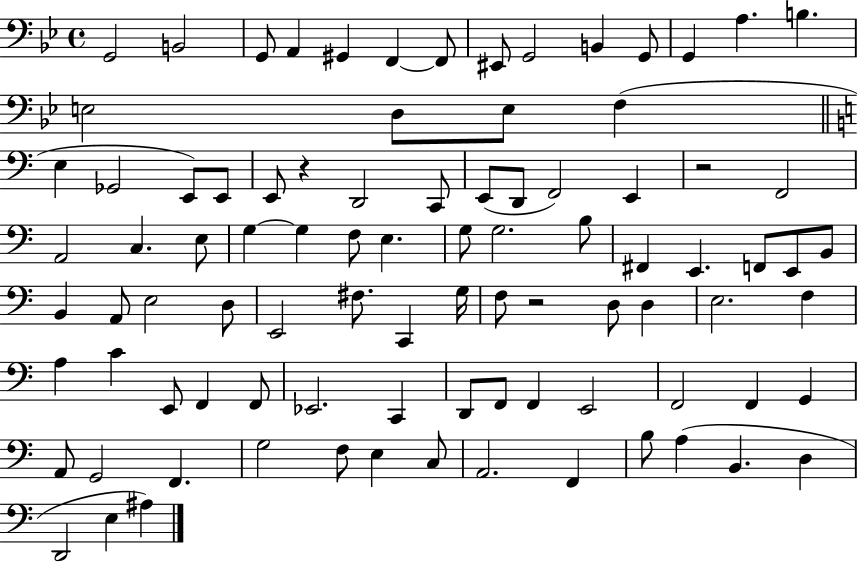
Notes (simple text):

G2/h B2/h G2/e A2/q G#2/q F2/q F2/e E#2/e G2/h B2/q G2/e G2/q A3/q. B3/q. E3/h D3/e E3/e F3/q E3/q Gb2/h E2/e E2/e E2/e R/q D2/h C2/e E2/e D2/e F2/h E2/q R/h F2/h A2/h C3/q. E3/e G3/q G3/q F3/e E3/q. G3/e G3/h. B3/e F#2/q E2/q. F2/e E2/e B2/e B2/q A2/e E3/h D3/e E2/h F#3/e. C2/q G3/s F3/e R/h D3/e D3/q E3/h. F3/q A3/q C4/q E2/e F2/q F2/e Eb2/h. C2/q D2/e F2/e F2/q E2/h F2/h F2/q G2/q A2/e G2/h F2/q. G3/h F3/e E3/q C3/e A2/h. F2/q B3/e A3/q B2/q. D3/q D2/h E3/q A#3/q